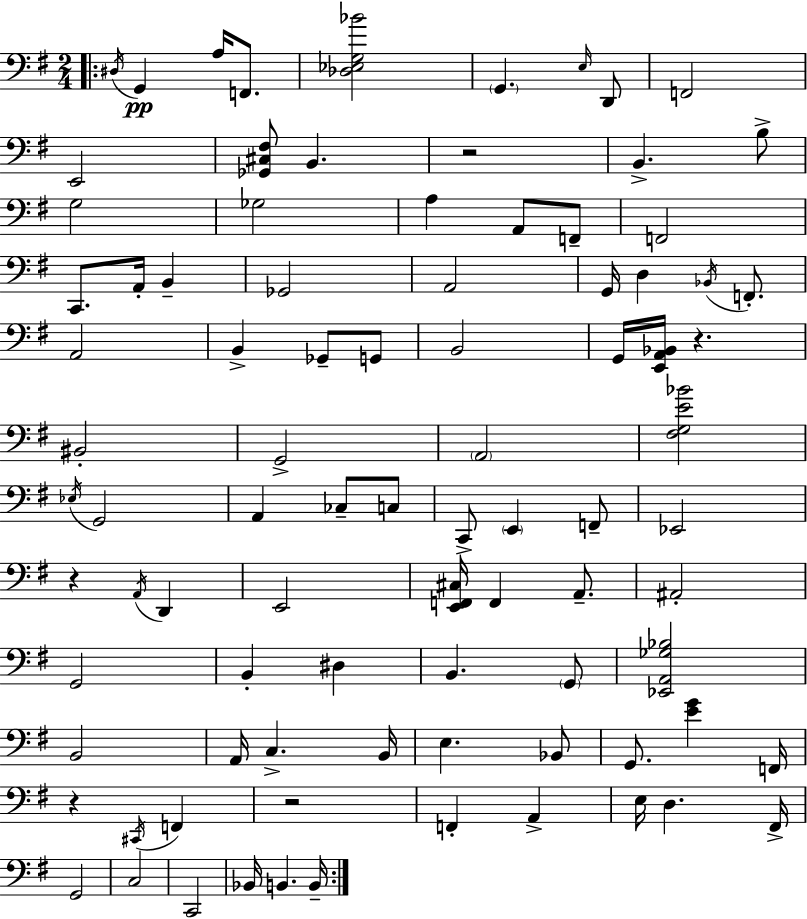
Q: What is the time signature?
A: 2/4